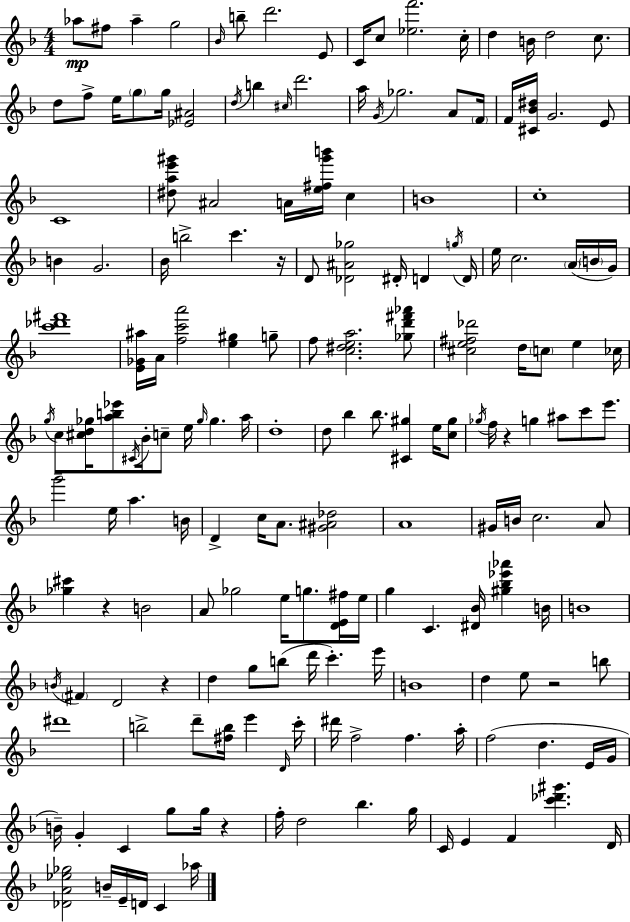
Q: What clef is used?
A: treble